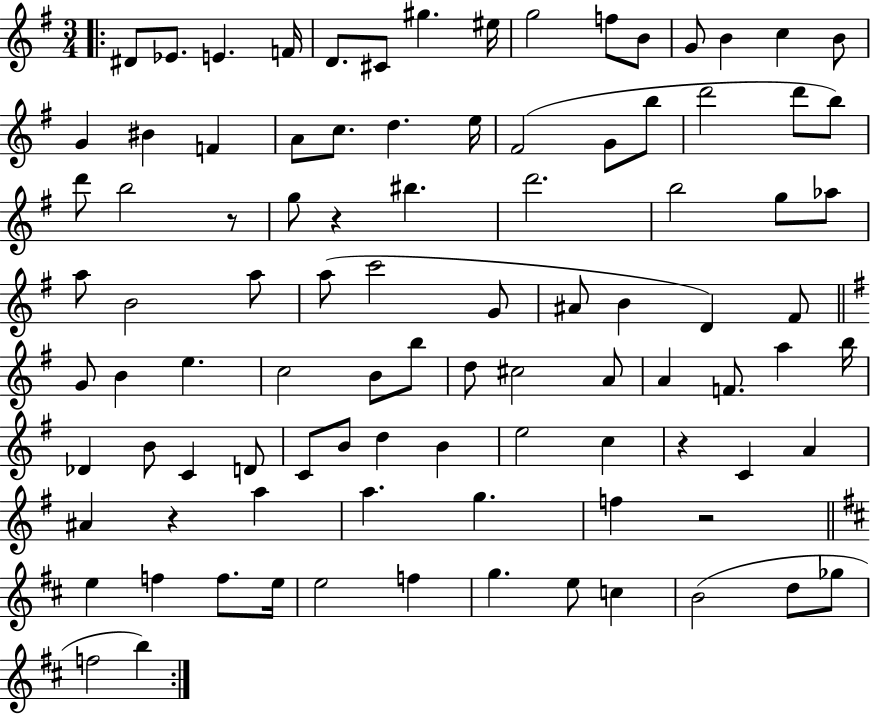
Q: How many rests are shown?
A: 5